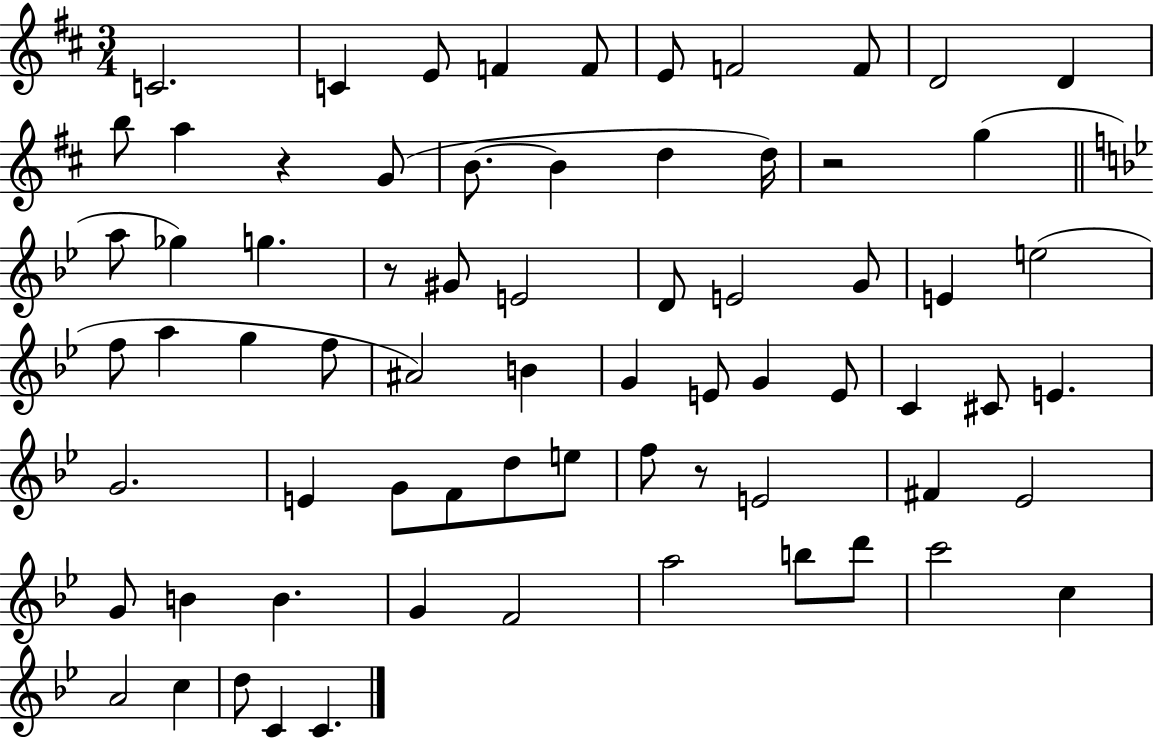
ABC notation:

X:1
T:
M:3/4
L:1/8
K:D
=C6 | =C2 E =F2 =F | E =F4 =F | D4 D2 |
b a2 z2 (G | B3/2- B2 d2 d/2) | z4 (g2 ||
K:Bb
a _g2) =g3 | z ^G =E4 | D =E4 G | =E2 (=e4 |
f a2 g2 f | ^A4) =B2 | G2 =E G2 =E | C2 ^C =E3 |
G6 | =E2 G F d =e | f z =E4 | ^F2 E4 |
G =B2 =B3 | G2 F4 | a4 =b d' | c'4 c2 |
A4 c2 | d C2 C3 |]